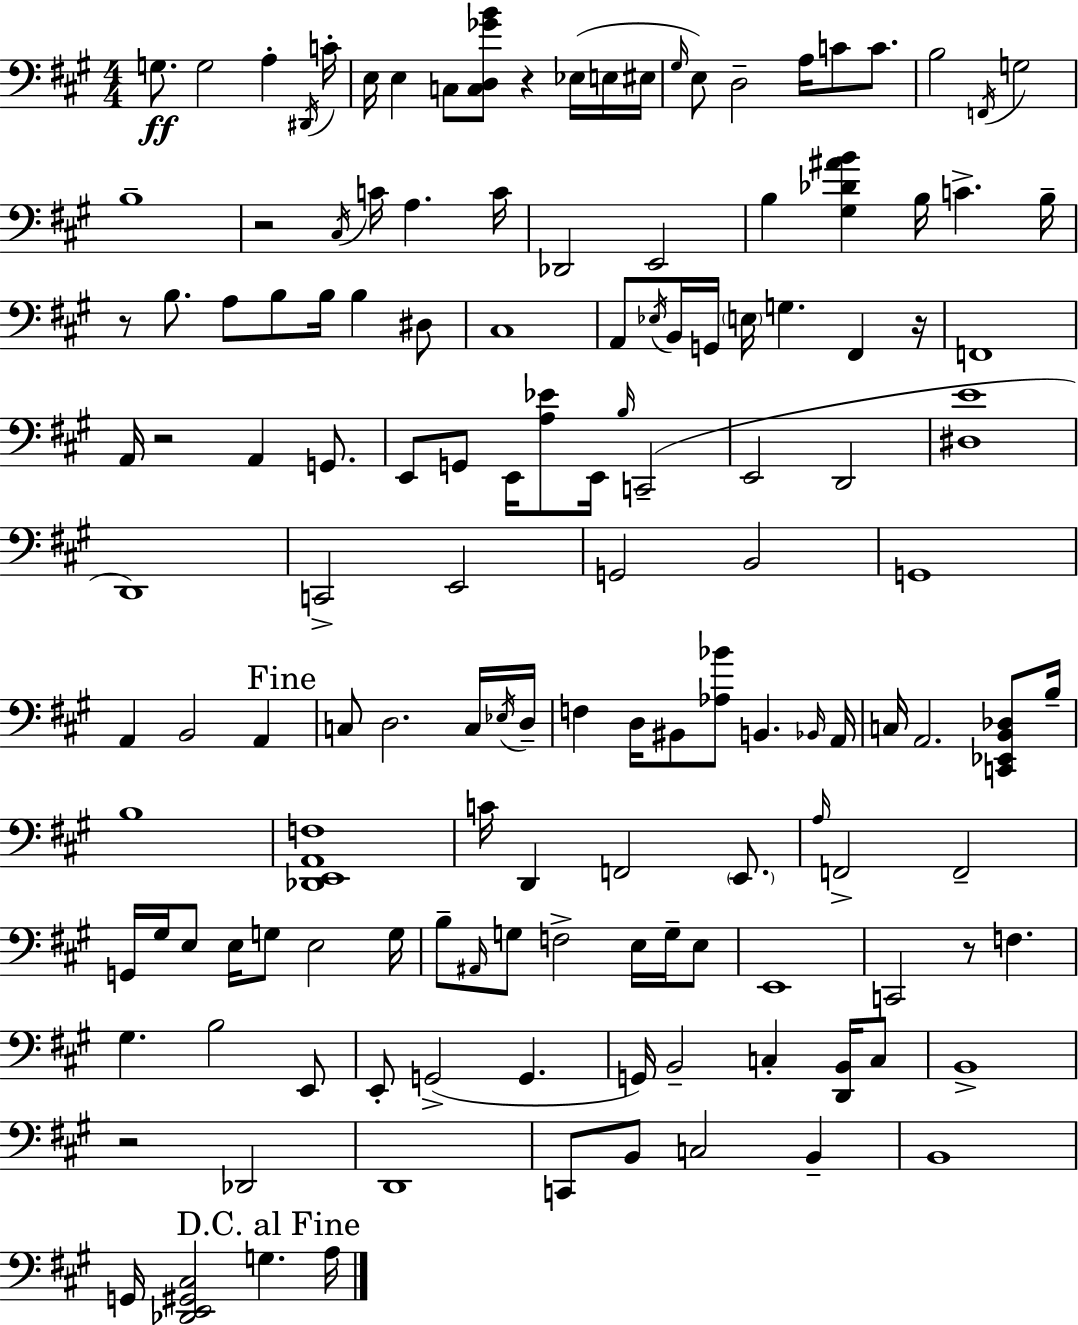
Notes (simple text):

G3/e. G3/h A3/q {D#2/s} C4/s E3/s E3/q C3/e [C3,D3,Gb4,B4]/e R/q Eb3/s E3/s E#3/s {G#3/s} E3/e D3/h A3/s C4/e C4/e. B3/h {F2/s} G3/h B3/w R/h {C#3/s} C4/s A3/q. C4/s Db2/h E2/h B3/q [G#3,Db4,A#4,B4]/q B3/s C4/q. B3/s R/e B3/e. A3/e B3/e B3/s B3/q D#3/e C#3/w A2/e {Eb3/s} B2/s G2/s E3/s G3/q. F#2/q R/s F2/w A2/s R/h A2/q G2/e. E2/e G2/e E2/s [A3,Eb4]/e E2/s {B3/s} C2/h E2/h D2/h [D#3,E4]/w D2/w C2/h E2/h G2/h B2/h G2/w A2/q B2/h A2/q C3/e D3/h. C3/s {Eb3/s} D3/s F3/q D3/s B#2/e [Ab3,Bb4]/e B2/q. {Bb2/s} A2/s C3/s A2/h. [C2,Eb2,B2,Db3]/e B3/s B3/w [Db2,E2,A2,F3]/w C4/s D2/q F2/h E2/e. {A3/s} F2/h F2/h G2/s G#3/s E3/e E3/s G3/e E3/h G3/s B3/e {A#2/s} G3/e F3/h E3/s G3/s E3/e E2/w C2/h R/e F3/q. G#3/q. B3/h E2/e E2/e G2/h G2/q. G2/s B2/h C3/q [D2,B2]/s C3/e B2/w R/h Db2/h D2/w C2/e B2/e C3/h B2/q B2/w G2/s [Db2,E2,G#2,C#3]/h G3/q. A3/s